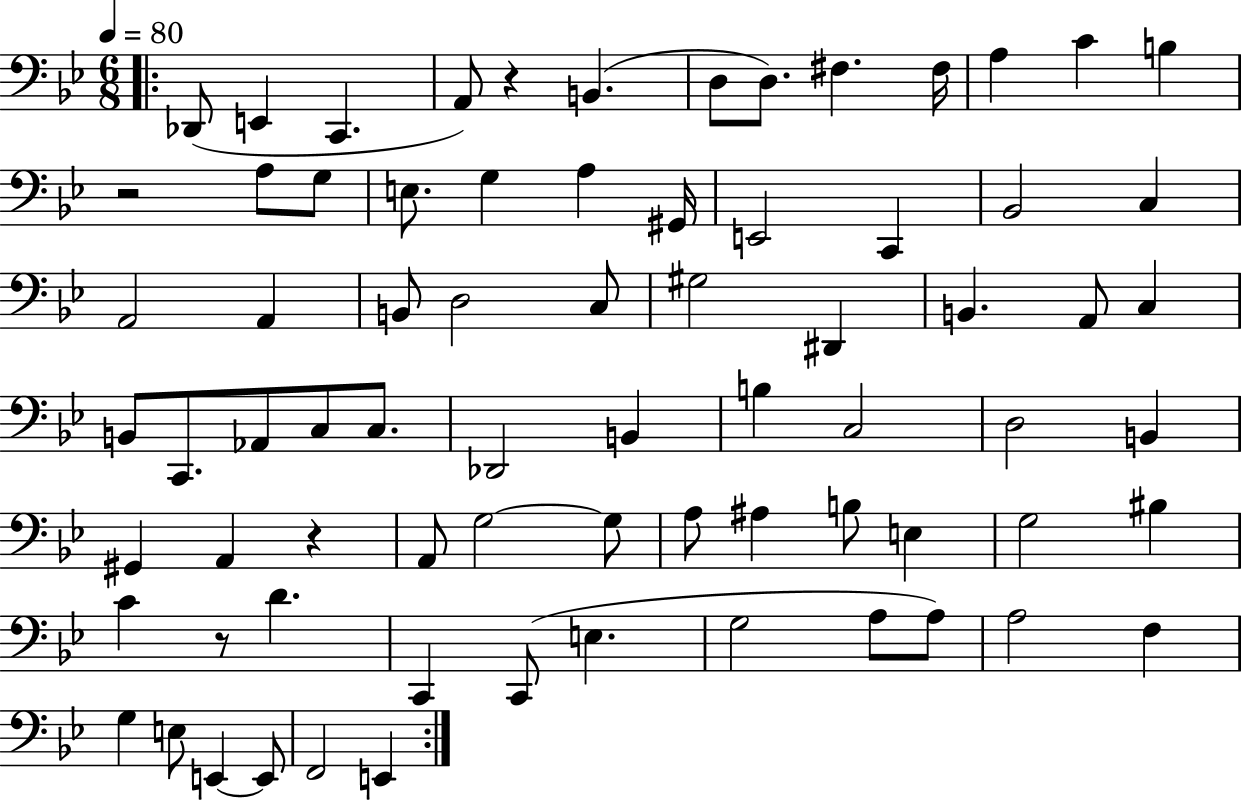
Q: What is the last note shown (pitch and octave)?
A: E2